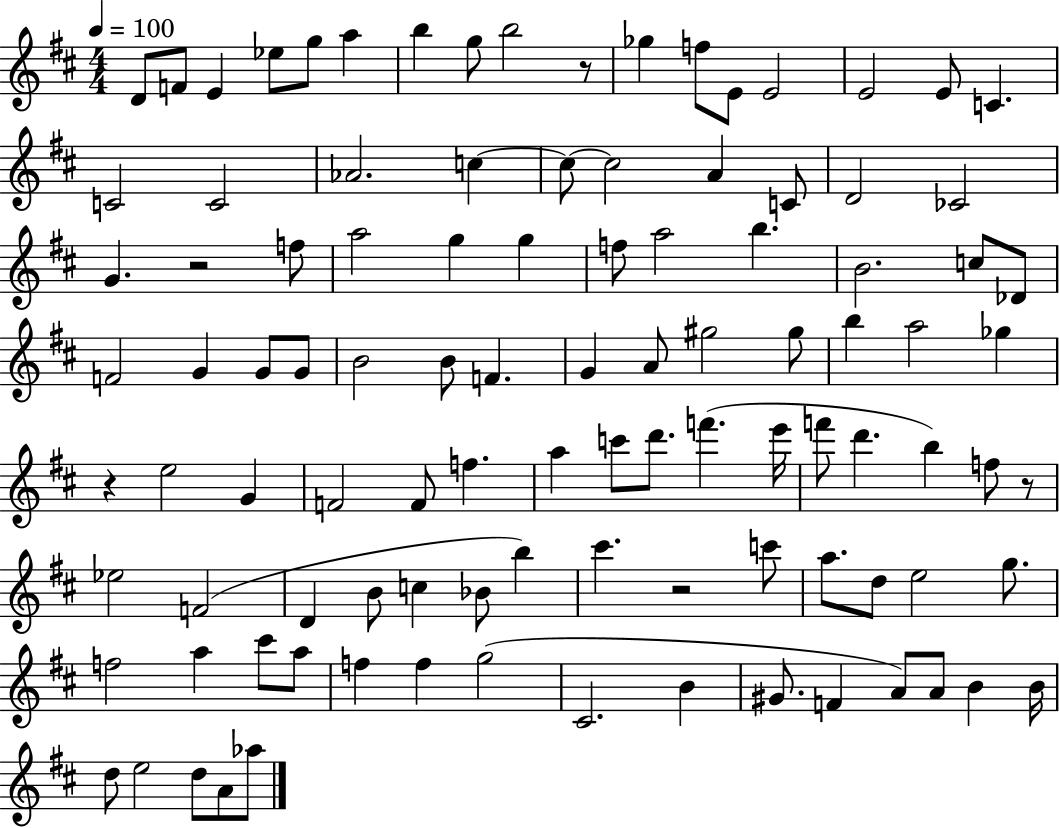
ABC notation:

X:1
T:
M:4/4
L:1/8
Q:1/4=100
K:D
D =F E2 _e g a2 | b2 g b4 z | _g2 =f E E4 | E4 E =C3 |
=C4 =C4 | _A6 =c2- | =c- =c4 A2 =C | D4 _C4 |
G3 z4 =f | a4 g2 g2 | =f a4 b3 | B6 =c _D |
=F4 G2 G G | B4 B =F3 | G2 A ^g4 ^g | b2 a4 _g2 |
z2 e4 G2 | =F4 =F =f3 | a2 =c' d'3/2 (=f'3 e'/2 | =f' d'3 b2) =f z |
_e4 (=F4 | D2 B =c2 _B =b2) | c'3 z4 =c' | a3/2 d e4 g3/2 |
=f4 a2 c' a | =f2 =f2 (g4 | C6 B2 | ^G3/2 =F2 A) A B2 B/2 |
d e4 d A _a |]